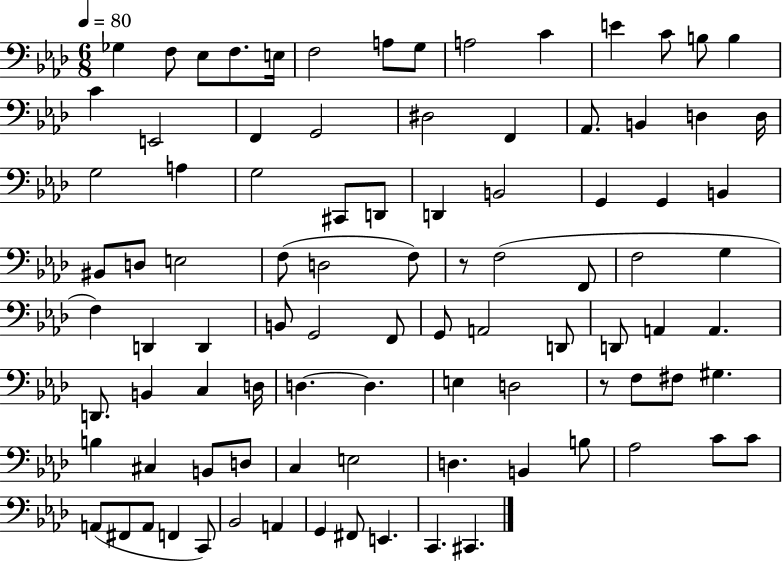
Gb3/q F3/e Eb3/e F3/e. E3/s F3/h A3/e G3/e A3/h C4/q E4/q C4/e B3/e B3/q C4/q E2/h F2/q G2/h D#3/h F2/q Ab2/e. B2/q D3/q D3/s G3/h A3/q G3/h C#2/e D2/e D2/q B2/h G2/q G2/q B2/q B#2/e D3/e E3/h F3/e D3/h F3/e R/e F3/h F2/e F3/h G3/q F3/q D2/q D2/q B2/e G2/h F2/e G2/e A2/h D2/e D2/e A2/q A2/q. D2/e. B2/q C3/q D3/s D3/q. D3/q. E3/q D3/h R/e F3/e F#3/e G#3/q. B3/q C#3/q B2/e D3/e C3/q E3/h D3/q. B2/q B3/e Ab3/h C4/e C4/e A2/e F#2/e A2/e F2/q C2/e Bb2/h A2/q G2/q F#2/e E2/q. C2/q. C#2/q.